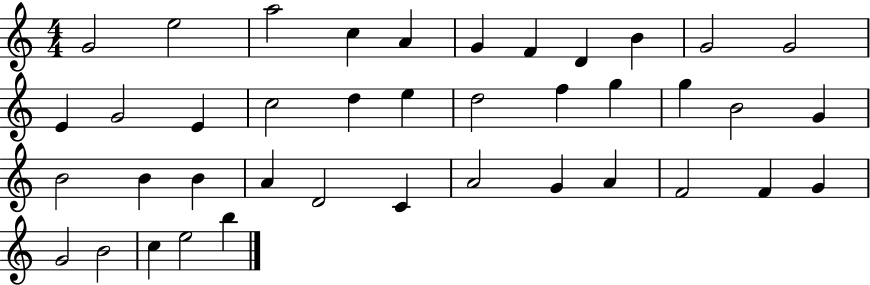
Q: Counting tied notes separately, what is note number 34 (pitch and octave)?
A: F4